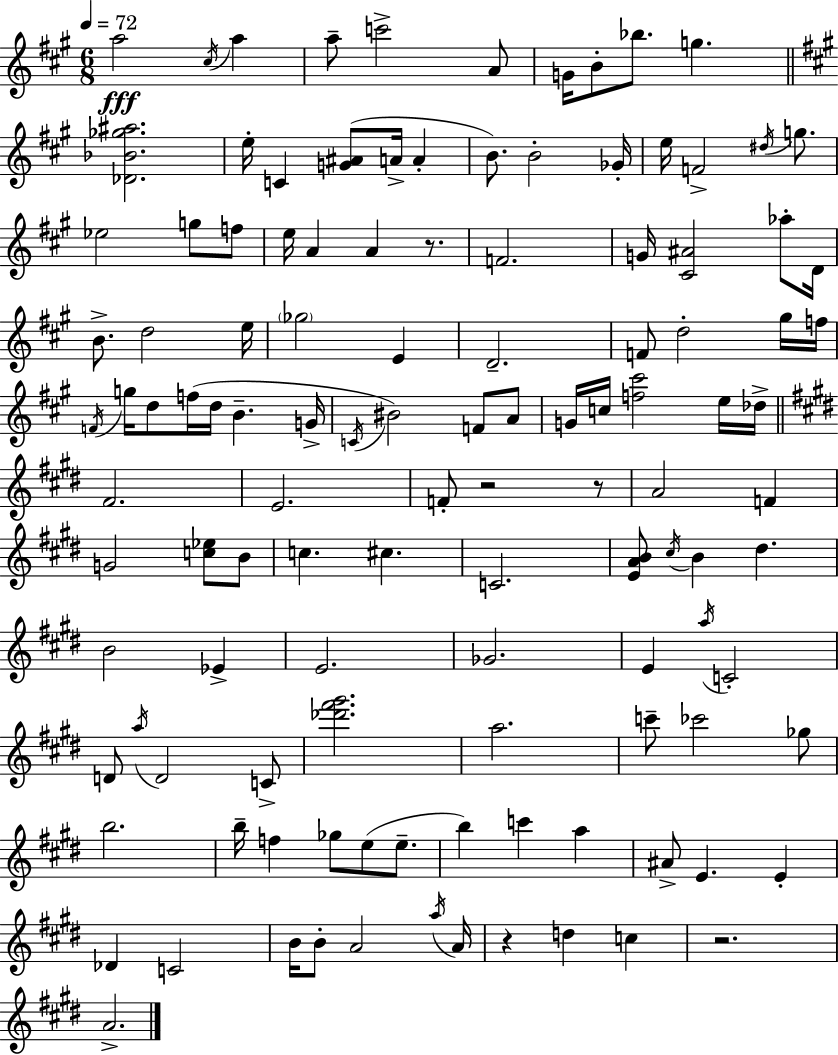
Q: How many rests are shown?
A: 5